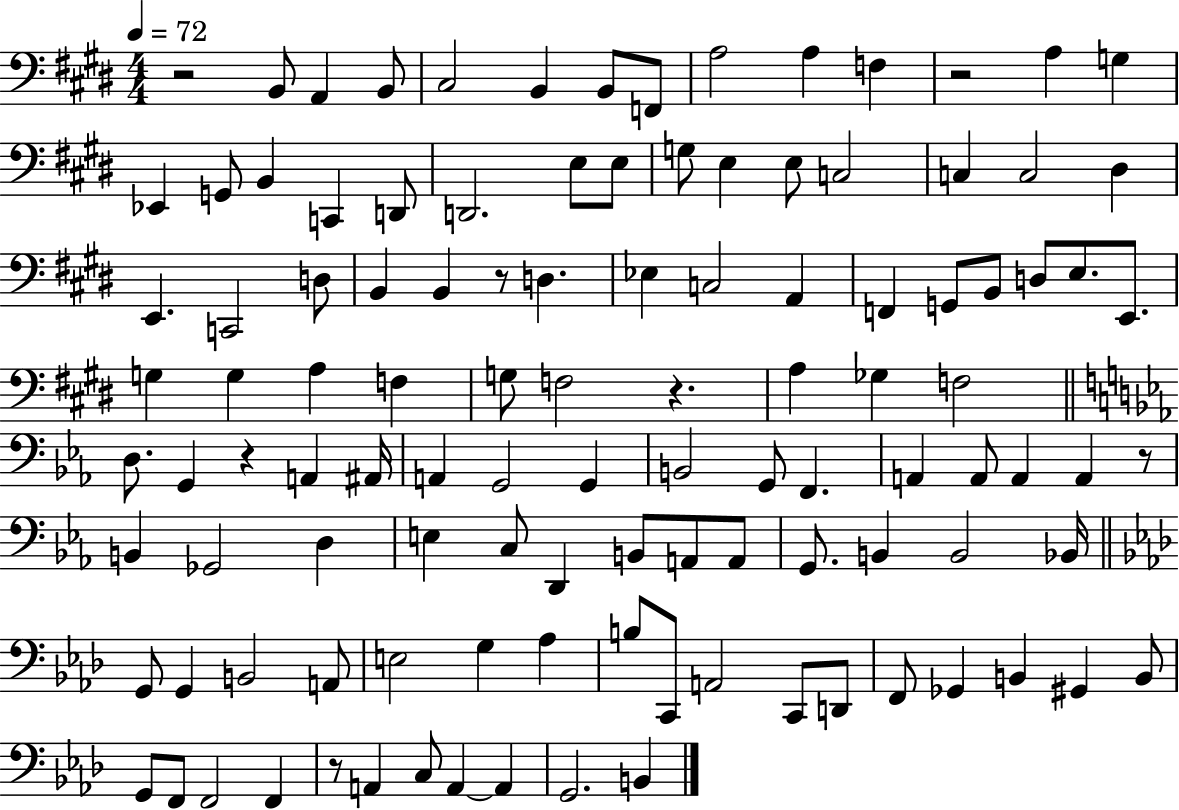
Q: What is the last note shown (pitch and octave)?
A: B2